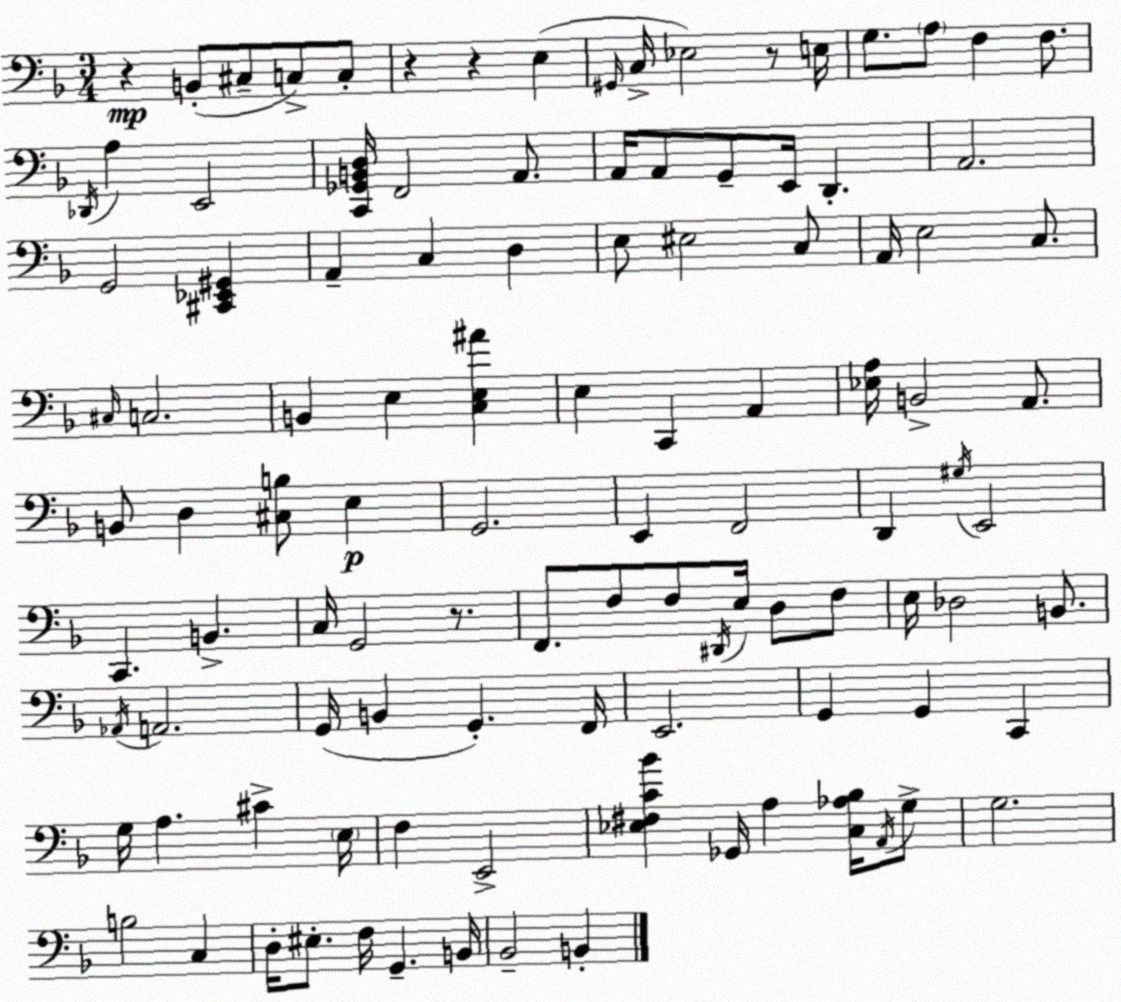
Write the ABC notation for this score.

X:1
T:
M:3/4
L:1/8
K:F clef=bass
!mp!z2 (.=B,, !tenuto!^C, !accent!=C,) .=C, | z2 z2 (E,2 | {^G,,/2} !accent!C,/2 _E,4) z =E,/2 | G,3/2 A, F,2 F,3/2 |
{/_D,,/2} A,2 E,,4 | [C,,_G,,=B,,D,]/2 F,,4 A,,3/2 | A,,/2 A,, !tenuto!G,, E,,/2 .D,,3 | A,,6 |
G,,4 [^C,,_E,,^G,,]2 | !tenuto!A,,2 C,2 D,2 | E, ^E,4 C, | A,,/2 E,4 C,3/2 |
{^C,/2} =C,6 | =B,,2 E,2 [C,E,^A]2 | E,2 C,,2 A,,2 | [_E,A,]/2 !accent!=B,,4 A,,3/2 |
=B,, D,2 [^C,=B,] !p!E,2 | G,,6 | E,,2 F,,4 | D,,2 {/^G,/2} E,,4 |
C,,3 !accent!=B,,3 | C,/2 G,,4 z3/2 | F,,3/2 F, F, {/^D,,/2} E,/2 =D, F, | E,/2 _D,4 =B,,3/2 |
{/_A,,/2} =A,,6 | (G,,/2 =B,,2 .G,,3) F,,/2 | E,,6 | G,,2 G,,2 C,,2 |
G,/2 A,3 !accent!^C2 E,/2 | F,2 !accent!E,,4 | [_E,^F,CB]2 _G,,/2 A,2 [C,_A,B,]/2 {/=A,,/2} !accent!=G, | G,6 |
=B,4 C,2 | .D,/2 .^E,3/2 F,/2 !tenuto!G,,3 =B,,/2 | !tenuto!B,,4 .=B,,2 |]